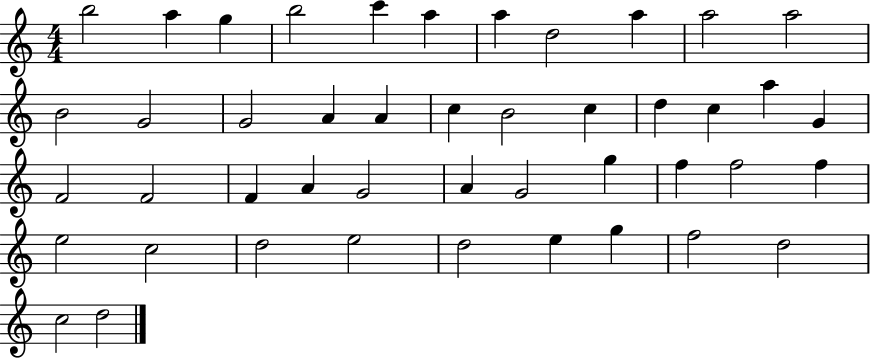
B5/h A5/q G5/q B5/h C6/q A5/q A5/q D5/h A5/q A5/h A5/h B4/h G4/h G4/h A4/q A4/q C5/q B4/h C5/q D5/q C5/q A5/q G4/q F4/h F4/h F4/q A4/q G4/h A4/q G4/h G5/q F5/q F5/h F5/q E5/h C5/h D5/h E5/h D5/h E5/q G5/q F5/h D5/h C5/h D5/h